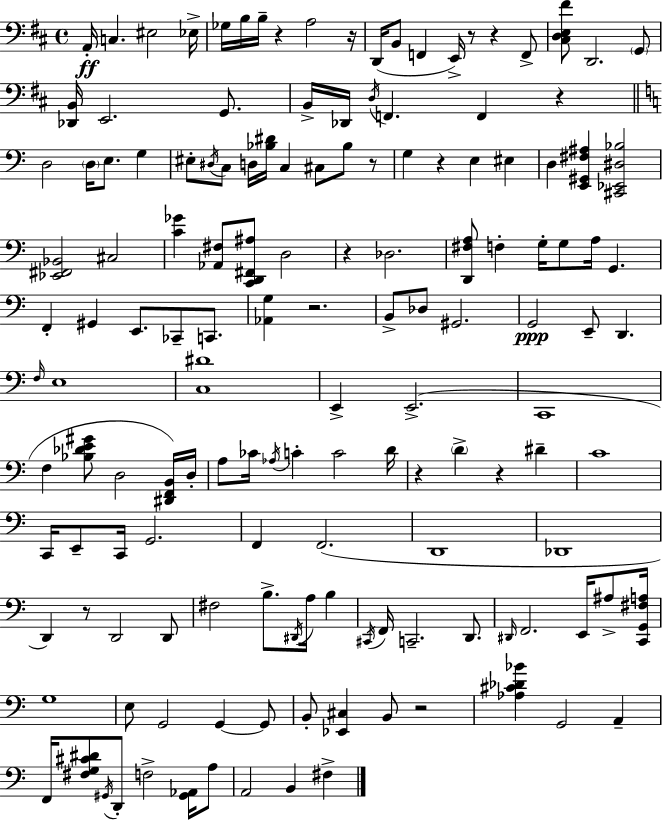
A2/s C3/q. E#3/h Eb3/s Gb3/s B3/s B3/s R/q A3/h R/s D2/s B2/e F2/q E2/s R/e R/q F2/e [C#3,D3,E3,F#4]/e D2/h. G2/e [Db2,B2]/s E2/h. G2/e. B2/s Db2/s {D3/s} F2/q. F2/q R/q D3/h D3/s E3/e. G3/q E#3/e {D#3/s} C3/e D3/s [Bb3,D#4]/s C3/q C#3/e Bb3/e R/e G3/q R/q E3/q E#3/q D3/q [E2,G#2,F#3,A#3]/q [C#2,Eb2,D#3,Bb3]/h [Eb2,F#2,Bb2]/h C#3/h [C4,Gb4]/q [Ab2,F#3]/e [C2,D2,F#2,A#3]/e D3/h R/q Db3/h. [D2,F#3,A3]/e F3/q G3/s G3/e A3/s G2/q. F2/q G#2/q E2/e. Cb2/e C2/e. [Ab2,G3]/q R/h. B2/e Db3/e G#2/h. G2/h E2/e D2/q. {F3/s} E3/w [C3,D#4]/w E2/q E2/h. C2/w F3/q [Bb3,Db4,E4,G#4]/e D3/h [D#2,F2,B2]/s D3/s A3/e Cb4/s {Ab3/s} C4/q C4/h D4/s R/q D4/q R/q D#4/q C4/w C2/s E2/e C2/s G2/h. F2/q F2/h. D2/w Db2/w D2/q R/e D2/h D2/e F#3/h B3/e. {D#2/s} A3/s B3/q {C#2/s} F2/s C2/h. D2/e. {D#2/s} F2/h. E2/s A#3/e [C2,G2,F#3,A3]/s G3/w E3/e G2/h G2/q G2/e B2/e [Eb2,C#3]/q B2/e R/h [Ab3,C#4,Db4,Bb4]/q G2/h A2/q F2/s [F#3,G3,C#4,D#4]/e {G#2/s} D2/e F3/h [G#2,Ab2]/s A3/e A2/h B2/q F#3/q